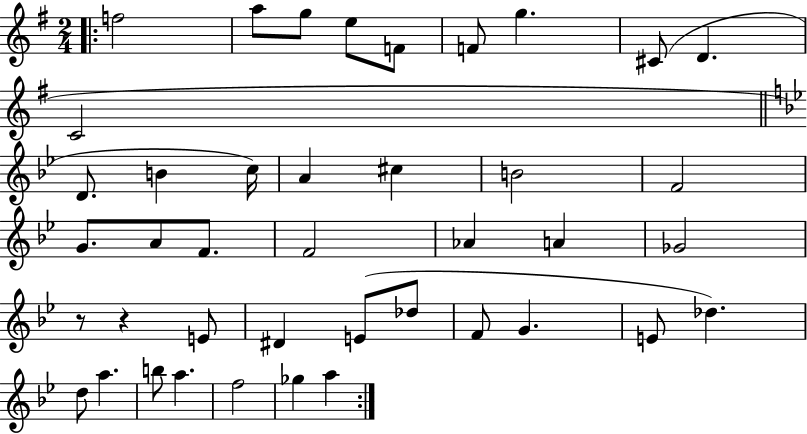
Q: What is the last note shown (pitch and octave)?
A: A5